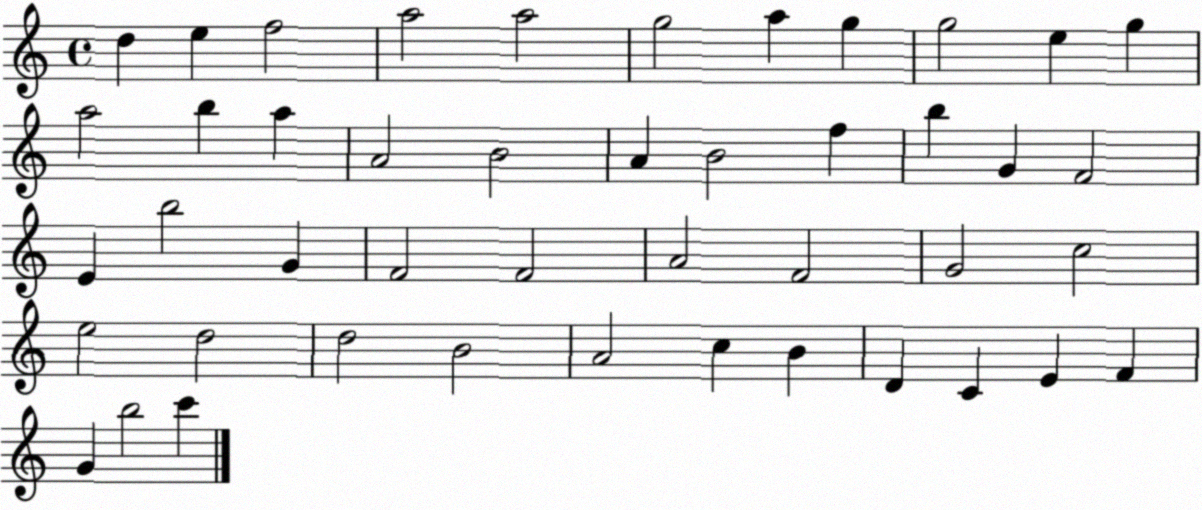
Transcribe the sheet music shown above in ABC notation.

X:1
T:
M:C
L:1/8
K:C
d2 e2 f4 | a4 a4 | g4 a2 g2 | g4 e2 g2 |
a4 b2 a2 | A4 B4 | A2 B4 f2 | b2 G2 F4 |
E2 b4 G2 | F4 F4 | A4 F4 | G4 c4 |
e4 d4 | d4 B4 | A4 c2 B2 | D2 C2 E2 F2 |
G2 b4 c'2 |]